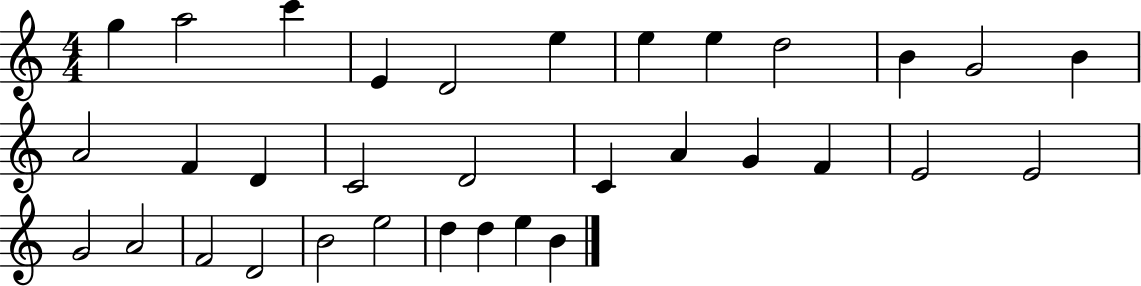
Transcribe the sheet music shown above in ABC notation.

X:1
T:
M:4/4
L:1/8
K:C
g2 a4 c'2 | E2 D4 e2 | e2 e2 d4 | B2 G4 B2 |
A4 F2 D2 | C4 D4 | C2 A2 G2 F2 | E4 E4 |
G4 A4 | F4 D4 | B4 e4 | d2 d2 e2 B2 |]